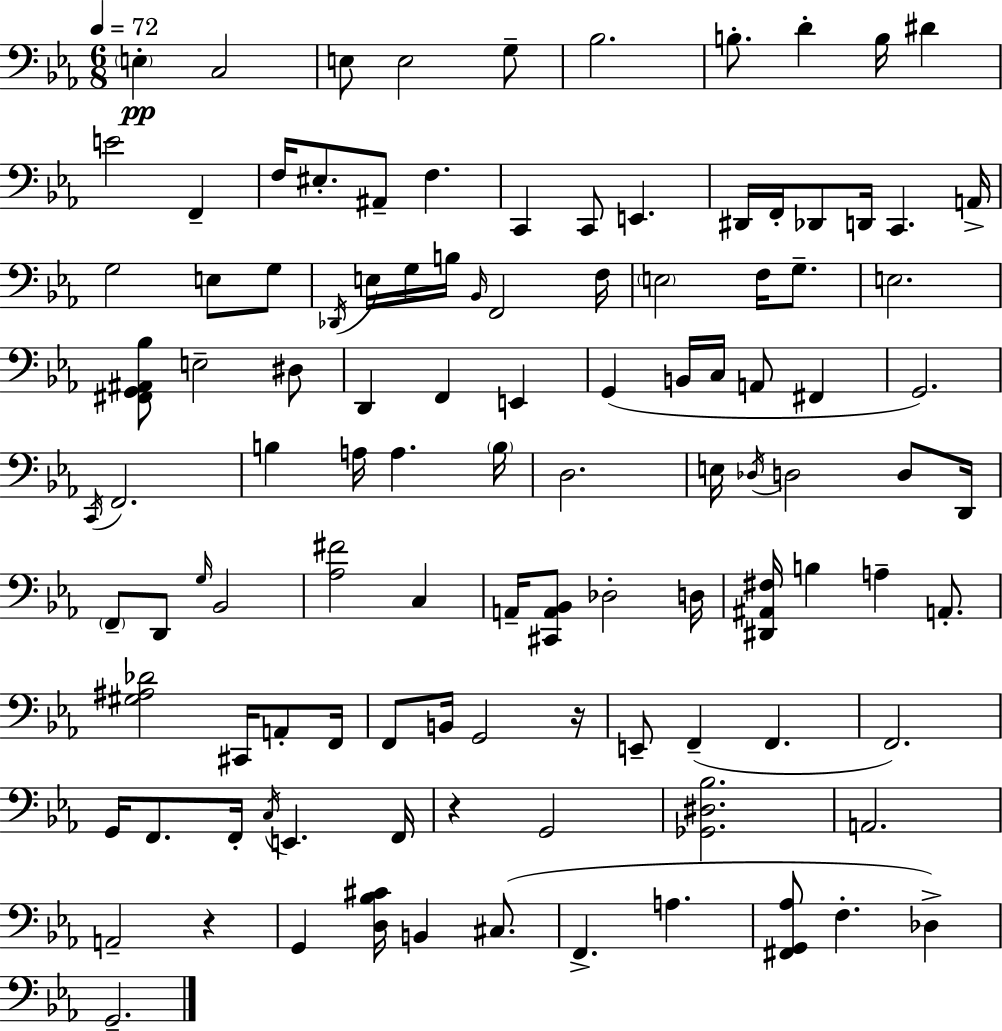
E3/q C3/h E3/e E3/h G3/e Bb3/h. B3/e. D4/q B3/s D#4/q E4/h F2/q F3/s E#3/e. A#2/e F3/q. C2/q C2/e E2/q. D#2/s F2/s Db2/e D2/s C2/q. A2/s G3/h E3/e G3/e {Db2/s} E3/s G3/s B3/s {Bb2/s} F2/h F3/s E3/h F3/s G3/e. E3/h. [F#2,G2,A#2,Bb3]/e E3/h D#3/e D2/q F2/q E2/q G2/q B2/s C3/s A2/e F#2/q G2/h. {C2/s} F2/h. B3/q A3/s A3/q. B3/s D3/h. E3/s {Db3/s} D3/h D3/e D2/s F2/e D2/e {G3/s} Bb2/h [Ab3,F#4]/h C3/q A2/s [C#2,A2,Bb2]/e Db3/h D3/s [D#2,A#2,F#3]/s B3/q A3/q A2/e. [G#3,A#3,Db4]/h C#2/s A2/e F2/s F2/e B2/s G2/h R/s E2/e F2/q F2/q. F2/h. G2/s F2/e. F2/s {C3/s} E2/q. F2/s R/q G2/h [Gb2,D#3,Bb3]/h. A2/h. A2/h R/q G2/q [D3,Bb3,C#4]/s B2/q C#3/e. F2/q. A3/q. [F#2,G2,Ab3]/e F3/q. Db3/q G2/h.